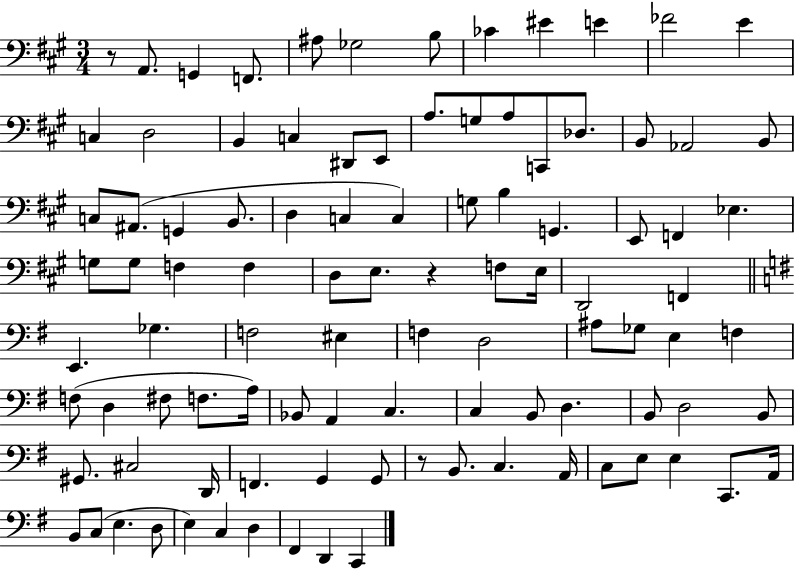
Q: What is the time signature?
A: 3/4